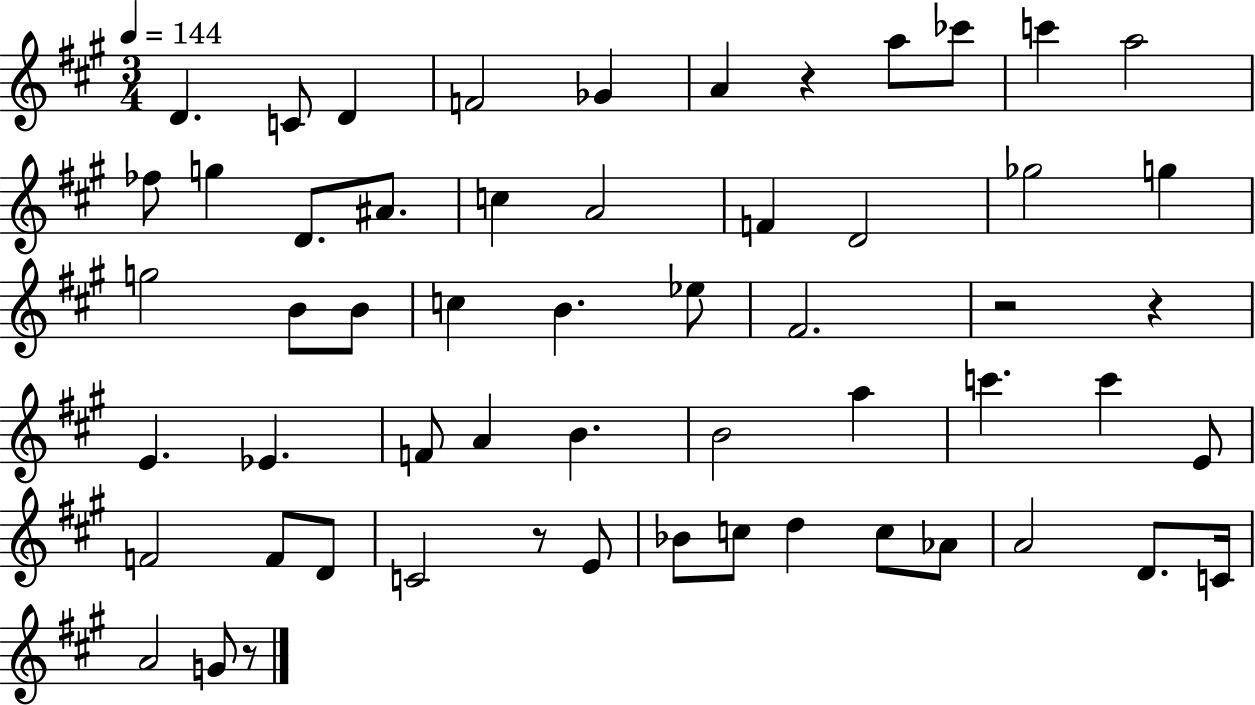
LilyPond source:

{
  \clef treble
  \numericTimeSignature
  \time 3/4
  \key a \major
  \tempo 4 = 144
  d'4. c'8 d'4 | f'2 ges'4 | a'4 r4 a''8 ces'''8 | c'''4 a''2 | \break fes''8 g''4 d'8. ais'8. | c''4 a'2 | f'4 d'2 | ges''2 g''4 | \break g''2 b'8 b'8 | c''4 b'4. ees''8 | fis'2. | r2 r4 | \break e'4. ees'4. | f'8 a'4 b'4. | b'2 a''4 | c'''4. c'''4 e'8 | \break f'2 f'8 d'8 | c'2 r8 e'8 | bes'8 c''8 d''4 c''8 aes'8 | a'2 d'8. c'16 | \break a'2 g'8 r8 | \bar "|."
}